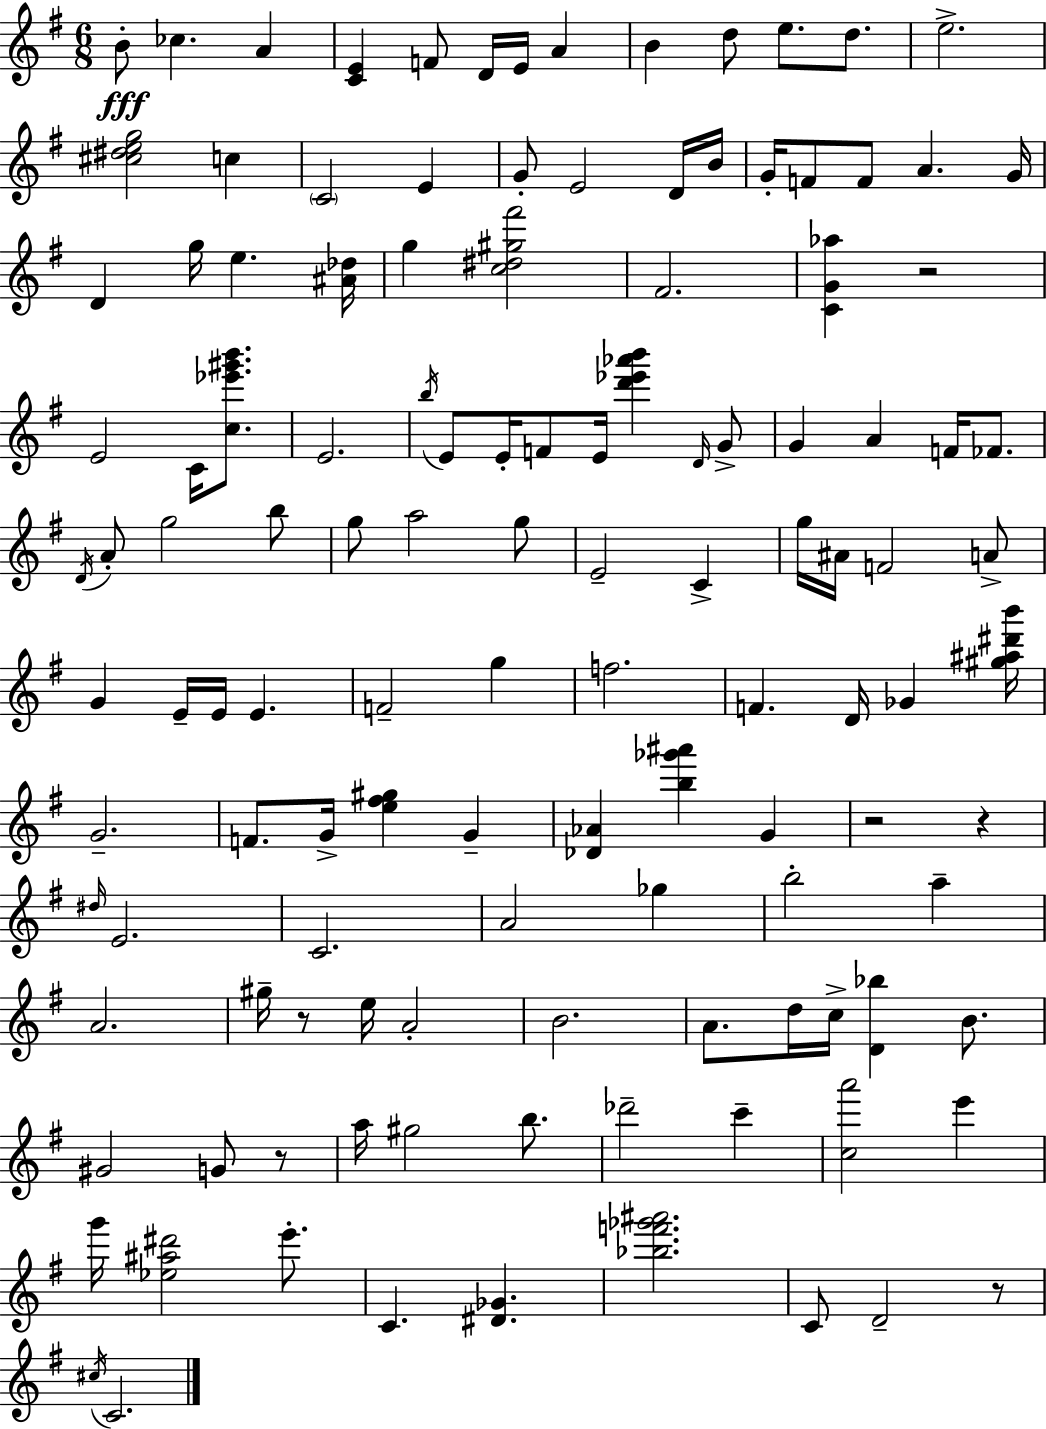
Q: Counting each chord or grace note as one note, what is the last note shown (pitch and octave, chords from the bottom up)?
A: C4